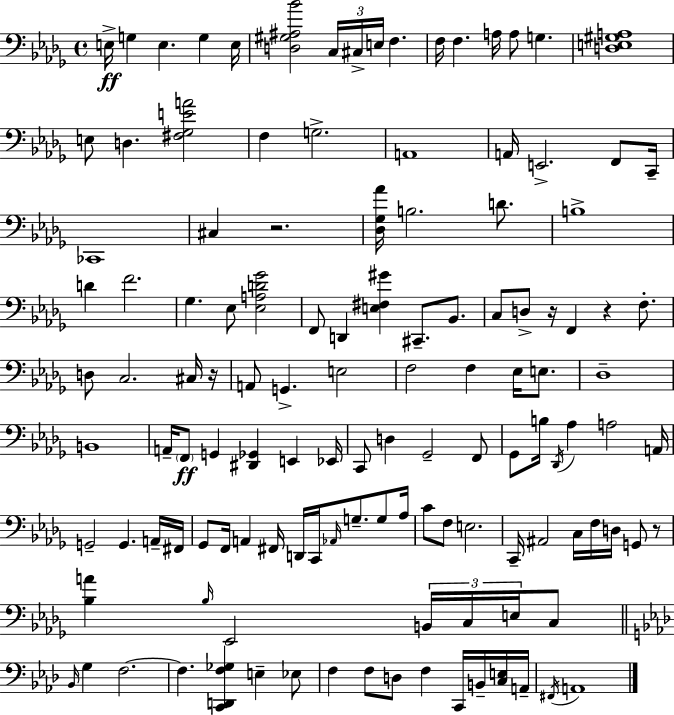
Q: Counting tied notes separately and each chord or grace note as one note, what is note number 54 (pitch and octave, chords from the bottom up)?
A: F3